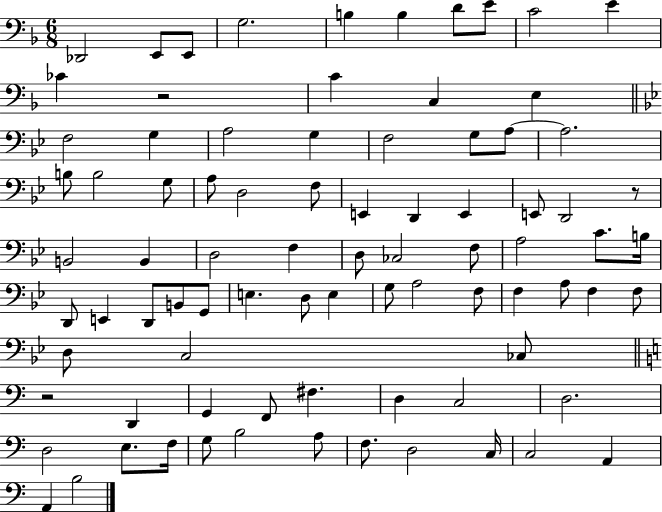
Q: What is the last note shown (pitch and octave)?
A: B3